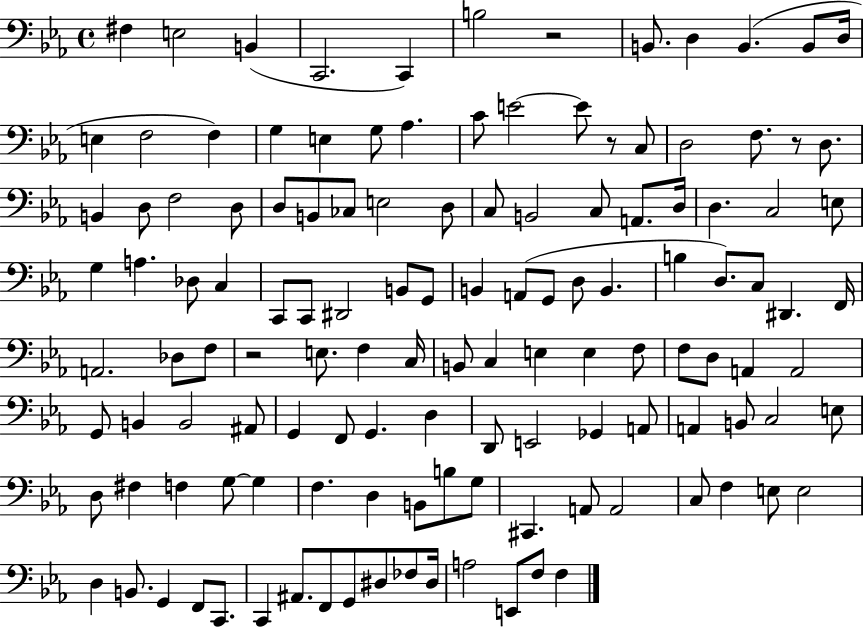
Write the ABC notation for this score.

X:1
T:
M:C
L:1/8
K:Eb clef=bass
^F,2 =E,4 (=B,,2 | C,,6 C,,2) | =B,4 z4 | =B,,3/2 D,2 (=B,,3 =B,, D,/2 |
=E,2 F,4 F,2) | G,2 =E,2 G, A,3 | C =E4- =E z C, | D,4 F,3/2 z D,3/2 |
=B,,2 D, F,4 D, | D, =B,, _C, =E,4 D, | C, =B,,4 C, =A,,3/2 D,/2 | D,3 C,4 =E, |
G,2 =A,3 _D, C,2 | C,, C,, ^D,,4 =B,, G,, | =B,,2 (=A,, G,, D, =B,,3 | =B,2 D,3/2) C, ^D,,3 F,,/2 |
=A,,6 _D, F, | z4 =E,3/2 F,2 C,/2 | =B,, C,2 =E,2 =E,2 F, | F, D, =A,,2 =A,,4 |
G,, =B,,2 =B,,4 ^A,, | G,,2 F,, G,,3 D,2 | D,, =E,,4 _G,,2 =A,, | =A,,2 =B,, C,4 =E, |
D, ^F,2 =F,2 G,- G,2 | F,3 D,2 =B,, =B, G, | ^C,,3 =A,, =A,,4 | C, F,2 =E, =E,4 |
D,2 =B,,3/2 G,,2 F,, C,,3/2 | C,,2 ^A,,3/2 F,, G,, ^D, _F, ^D,/2 | =A,4 =E,, F, F,2 |]